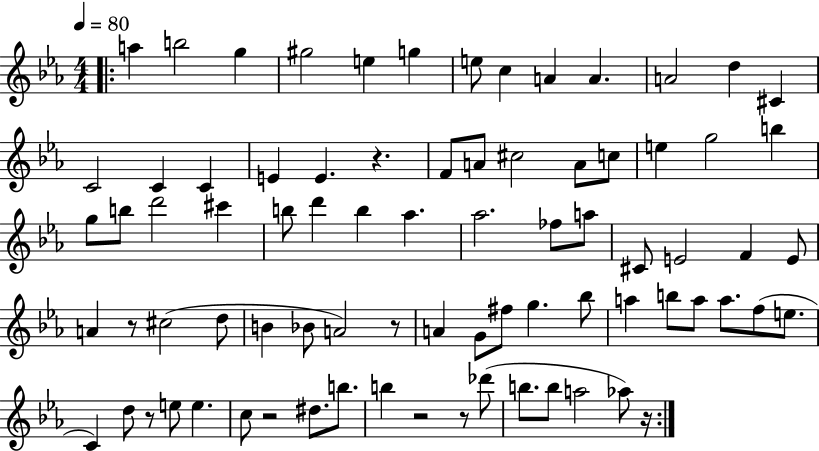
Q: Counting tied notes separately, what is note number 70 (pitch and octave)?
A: A5